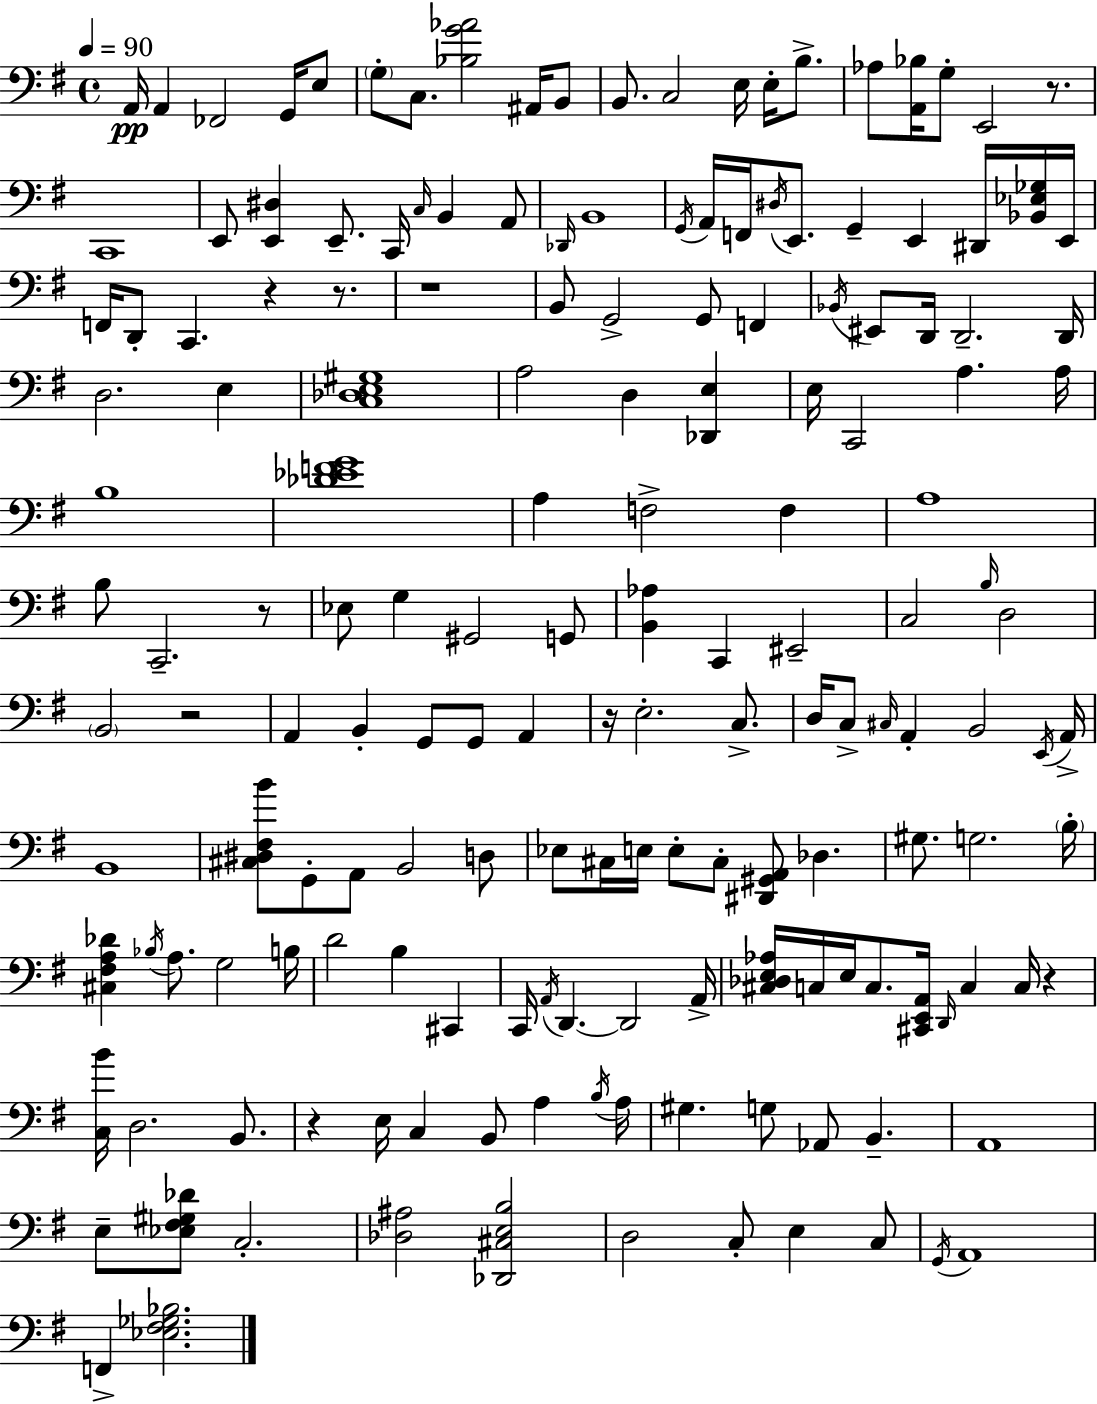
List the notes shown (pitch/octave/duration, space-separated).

A2/s A2/q Fb2/h G2/s E3/e G3/e C3/e. [Bb3,G4,Ab4]/h A#2/s B2/e B2/e. C3/h E3/s E3/s B3/e. Ab3/e [A2,Bb3]/s G3/e E2/h R/e. C2/w E2/e [E2,D#3]/q E2/e. C2/s {C3/s} B2/q A2/e {Db2/s} B2/w {G2/s} A2/s F2/s {D#3/s} E2/e. G2/q E2/q D#2/s [Bb2,Eb3,Gb3]/s E2/s F2/s D2/e C2/q. R/q R/e. R/w B2/e G2/h G2/e F2/q {Bb2/s} E#2/e D2/s D2/h. D2/s D3/h. E3/q [C3,Db3,E3,G#3]/w A3/h D3/q [Db2,E3]/q E3/s C2/h A3/q. A3/s B3/w [Db4,Eb4,F4,G4]/w A3/q F3/h F3/q A3/w B3/e C2/h. R/e Eb3/e G3/q G#2/h G2/e [B2,Ab3]/q C2/q E#2/h C3/h {B3/s} D3/h B2/h R/h A2/q B2/q G2/e G2/e A2/q R/s E3/h. C3/e. D3/s C3/e {C#3/s} A2/q B2/h {E2/s} A2/s B2/w [C#3,D#3,F#3,B4]/e G2/e A2/e B2/h D3/e Eb3/e C#3/s E3/s E3/e C#3/e [D#2,G#2,A2]/e Db3/q. G#3/e. G3/h. B3/s [C#3,F#3,A3,Db4]/q {Bb3/s} A3/e. G3/h B3/s D4/h B3/q C#2/q C2/s {A2/s} D2/q. D2/h A2/s [C#3,Db3,E3,Ab3]/s C3/s E3/s C3/e. [C#2,E2,A2]/s {D2/s} C3/q C3/s R/q [C3,B4]/s D3/h. B2/e. R/q E3/s C3/q B2/e A3/q {B3/s} A3/s G#3/q. G3/e Ab2/e B2/q. A2/w E3/e [Eb3,F#3,G#3,Db4]/e C3/h. [Db3,A#3]/h [Db2,C#3,E3,B3]/h D3/h C3/e E3/q C3/e {G2/s} A2/w F2/q [Eb3,F#3,Gb3,Bb3]/h.